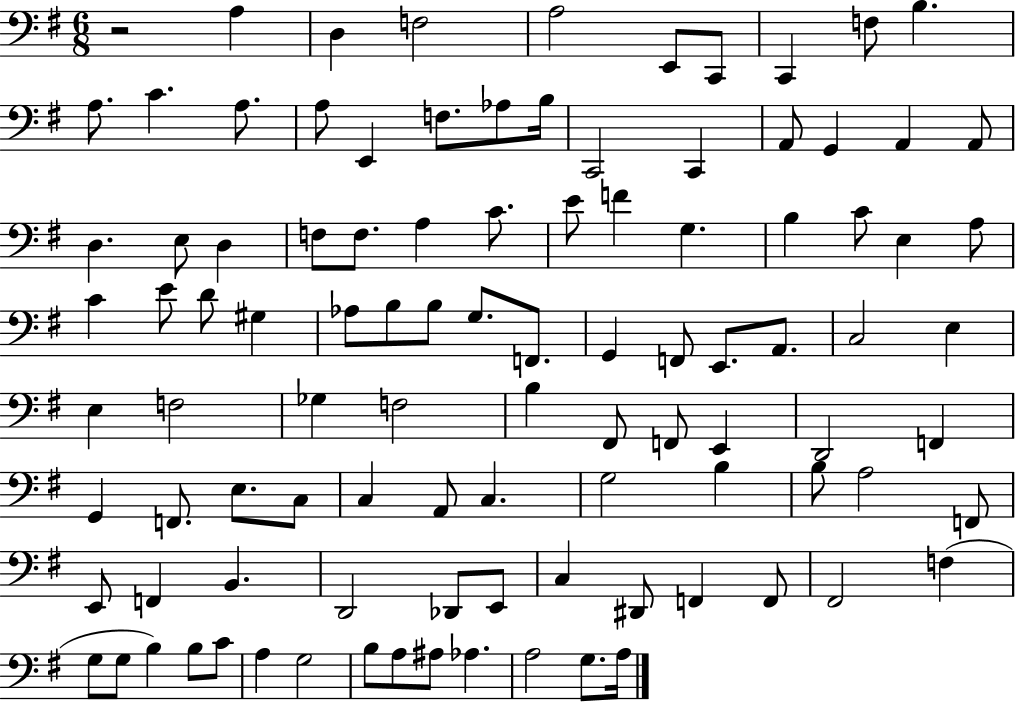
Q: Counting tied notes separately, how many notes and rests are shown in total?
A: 101